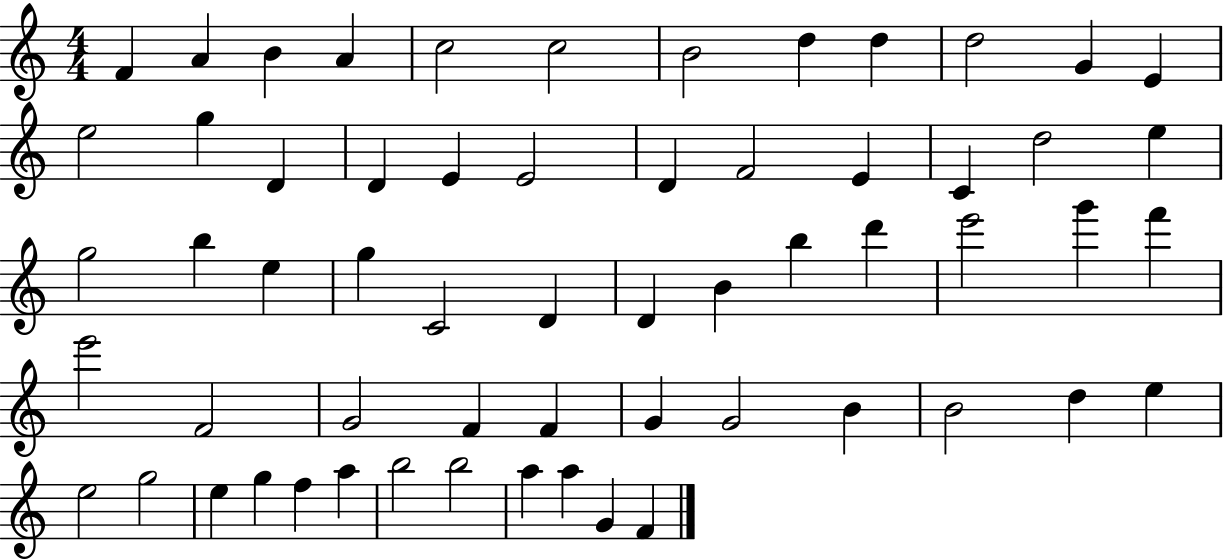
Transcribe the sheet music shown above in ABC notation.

X:1
T:
M:4/4
L:1/8
K:C
F2 A2 B2 A2 | c4 c4 | B4 d2 d2 | d4 G2 E2 |
e4 g2 D2 | D2 E2 E4 | D2 F4 E2 | C2 d4 e2 |
g4 b2 e2 | g2 C4 D2 | D2 B2 b2 d'2 | e'4 g'2 f'2 |
e'4 F4 | G4 F2 F2 | G2 G4 B2 | B4 d2 e2 |
e4 g4 | e2 g2 f2 a2 | b4 b4 | a2 a2 G2 F2 |]